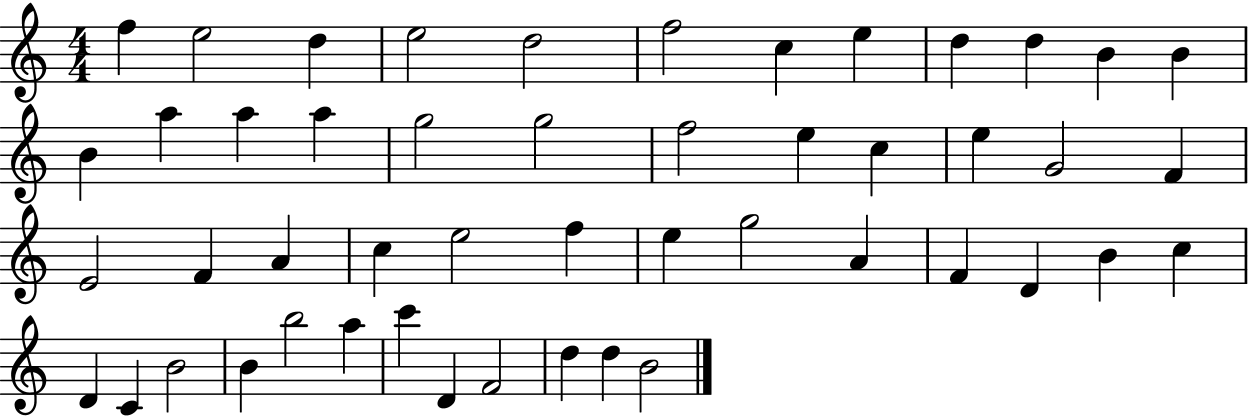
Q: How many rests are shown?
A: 0